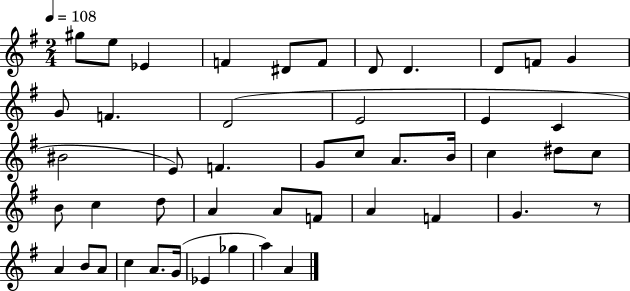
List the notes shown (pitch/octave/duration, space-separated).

G#5/e E5/e Eb4/q F4/q D#4/e F4/e D4/e D4/q. D4/e F4/e G4/q G4/e F4/q. D4/h E4/h E4/q C4/q B#4/h E4/e F4/q. G4/e C5/e A4/e. B4/s C5/q D#5/e C5/e B4/e C5/q D5/e A4/q A4/e F4/e A4/q F4/q G4/q. R/e A4/q B4/e A4/e C5/q A4/e. G4/s Eb4/q Gb5/q A5/q A4/q